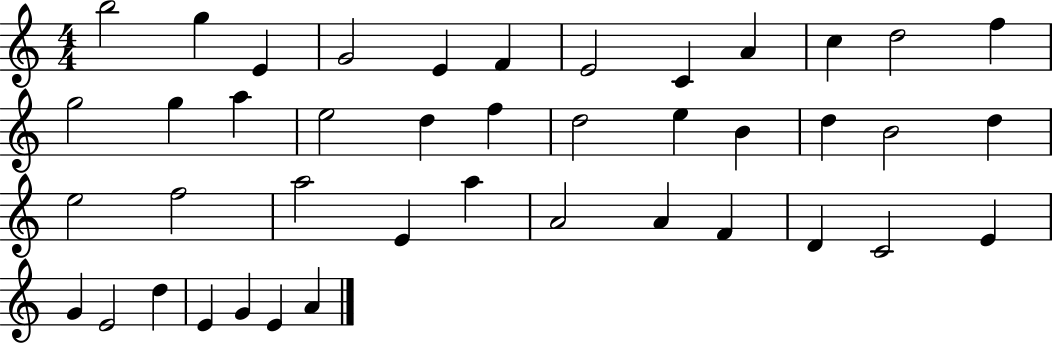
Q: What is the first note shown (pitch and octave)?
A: B5